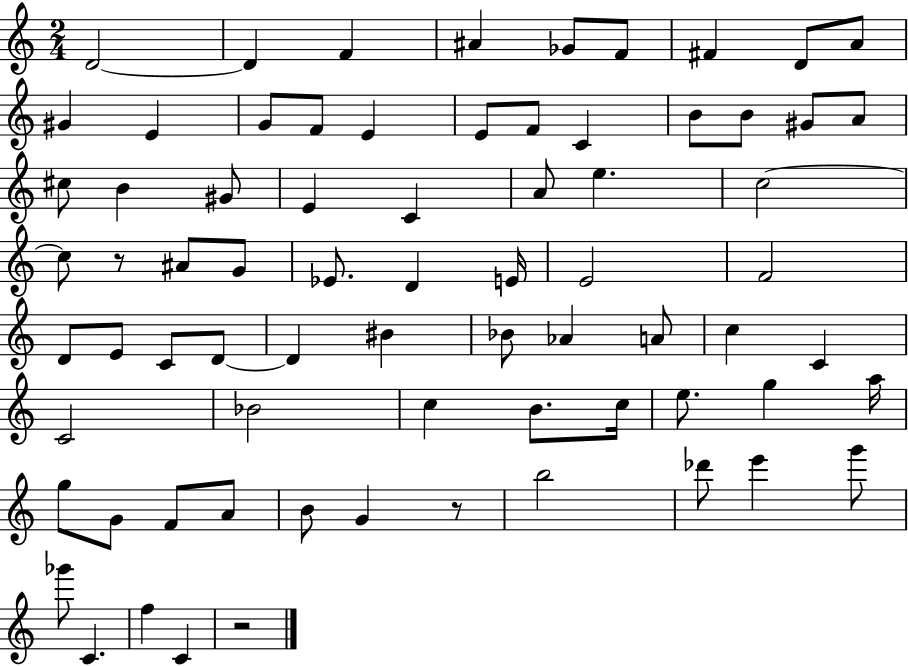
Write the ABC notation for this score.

X:1
T:
M:2/4
L:1/8
K:C
D4- | D2 F2 | ^A2 _G F | ^F2 D A |
^G2 E2 | G F E2 | E F C2 | B B ^G A |
^c B2 ^G | E2 C2 | A e3 | c4- |
c z ^A G | _E3/2 D2 =E/2 | E4 | F4 |
D E C D- | D2 ^B2 | _B _A2 =A | c2 C2 |
C4 | _B4 | c2 B3/2 c/2 | e3/2 g2 a/2 |
g G F A | B G2 z | b4 | _d' e'2 g' |
_g' C3 | f2 C2 | z4 |]